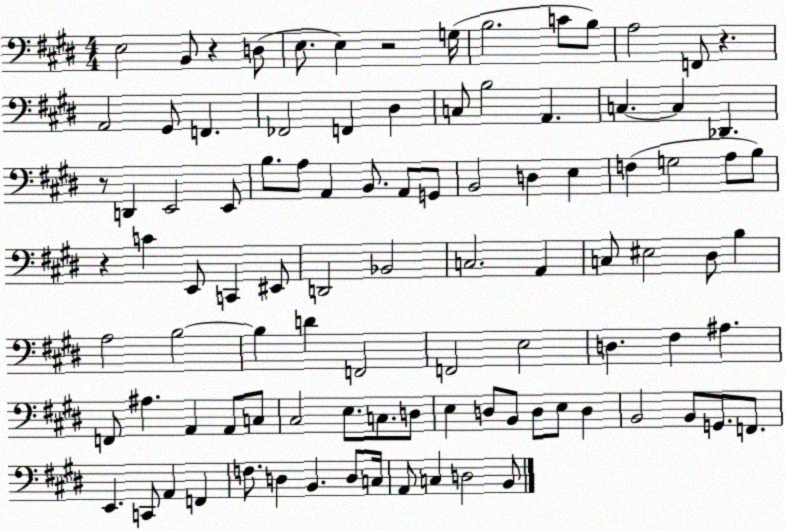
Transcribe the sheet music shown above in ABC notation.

X:1
T:
M:4/4
L:1/8
K:E clef=bass
E,4 B,, z2 (=D, | E,3/2 E,2) z4 (=G,/2 | B,6 =C B,) | A,4 =F,, z3 |
A,,4 G,, =F,,3 | _F,,4 =F,,2 D,2 | =C, B,4 A,,3 | =C,3- =C,2 _D,,3 |
z =D,,2 E,,4 E,, | B,3/2 A, A,,2 B,,3/2 A,, =G,, | B,,4 =D,2 E,2 | (=F,2 =G,4 A, B,) |
z2 =C2 E,, =C,,2 ^E,, | =D,,4 _B,,4 | =C,6 A,,2 | =C, ^E,4 D, B,2 |
A,4 B,4- | B,2 =D2 =F,,4 | =F,,4 E,4 | =D,3 F,2 ^A,3 |
=F,, ^A,3 =A,,2 =A,, =C, | C,4 E,3/2 =C,3/2 =D, | E,2 =D, B,, =D, E, =D,2 | B,,4 B,, =G,,3/2 =F,,3/2 |
E,,3 =C,, A,,2 =F,,2 | =F,3/2 =D,2 B,,3 =D, =C,/2 | A,, =C,2 =D,4 B,, |]